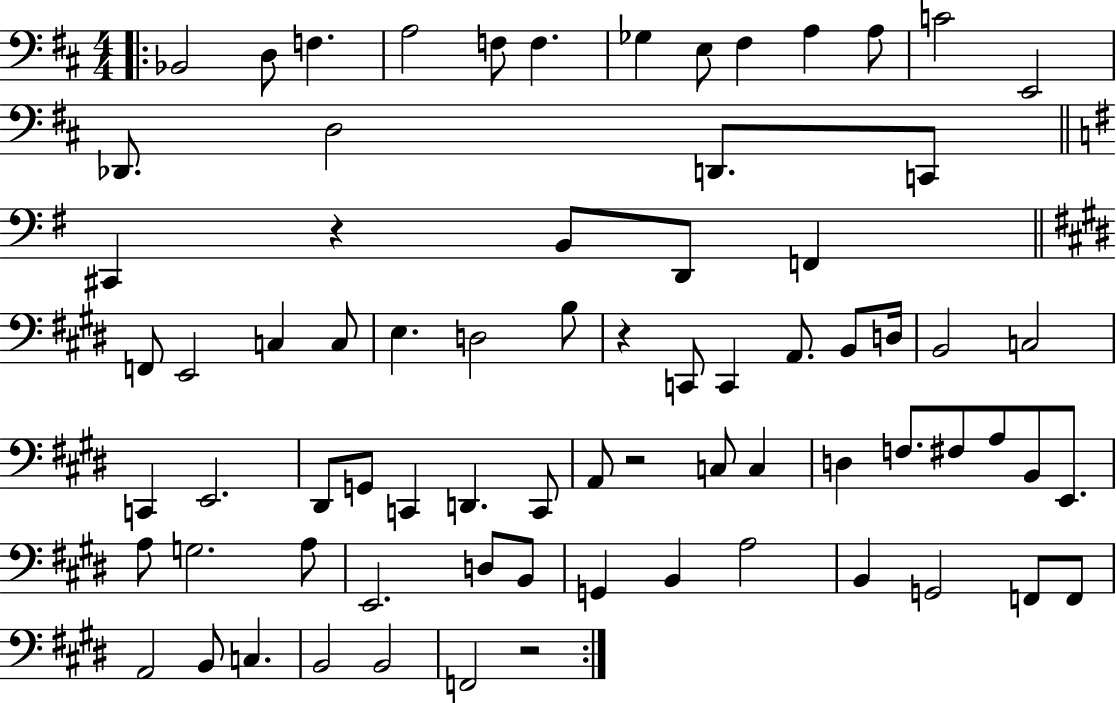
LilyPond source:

{
  \clef bass
  \numericTimeSignature
  \time 4/4
  \key d \major
  \repeat volta 2 { \bar ".|:" bes,2 d8 f4. | a2 f8 f4. | ges4 e8 fis4 a4 a8 | c'2 e,2 | \break des,8. d2 d,8. c,8 | \bar "||" \break \key g \major cis,4 r4 b,8 d,8 f,4 | \bar "||" \break \key e \major f,8 e,2 c4 c8 | e4. d2 b8 | r4 c,8 c,4 a,8. b,8 d16 | b,2 c2 | \break c,4 e,2. | dis,8 g,8 c,4 d,4. c,8 | a,8 r2 c8 c4 | d4 f8. fis8 a8 b,8 e,8. | \break a8 g2. a8 | e,2. d8 b,8 | g,4 b,4 a2 | b,4 g,2 f,8 f,8 | \break a,2 b,8 c4. | b,2 b,2 | f,2 r2 | }
}